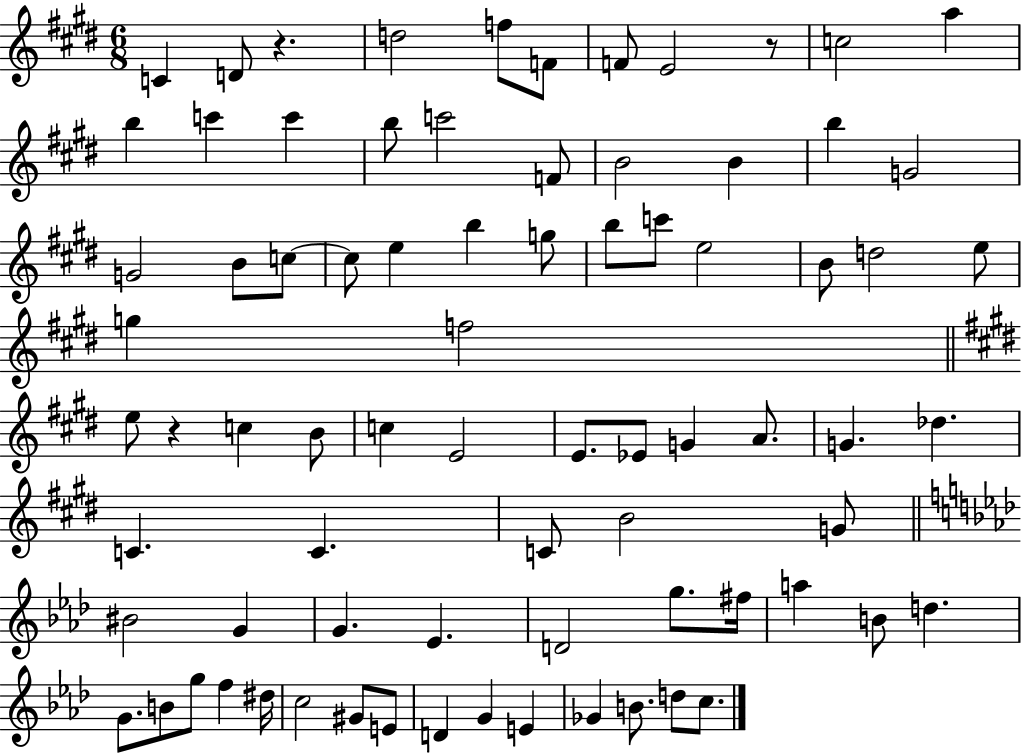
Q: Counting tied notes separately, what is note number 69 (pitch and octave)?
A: D4